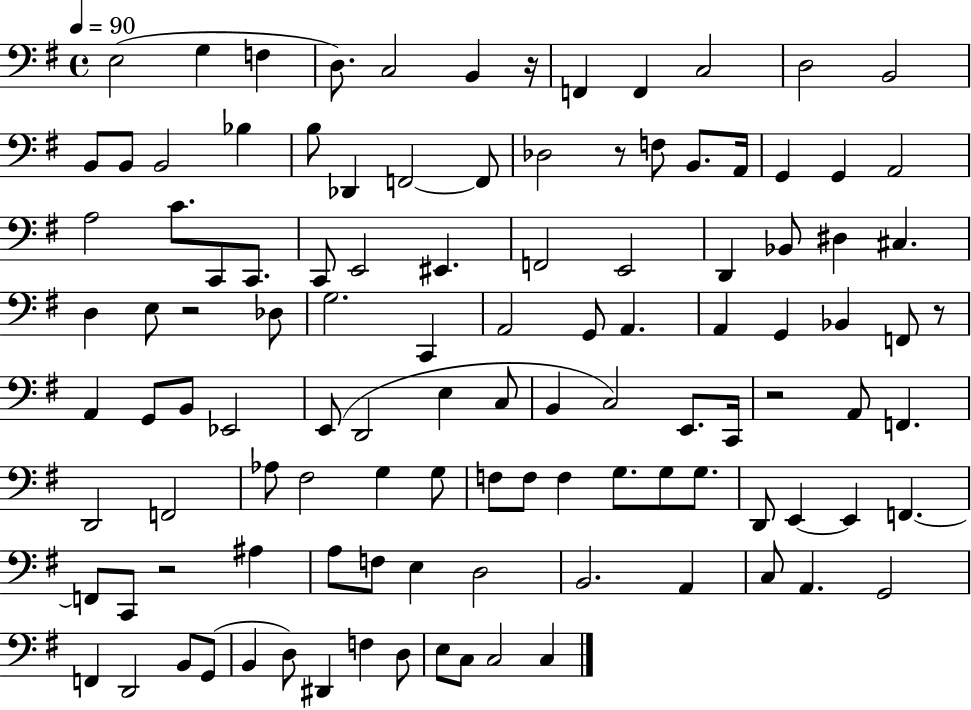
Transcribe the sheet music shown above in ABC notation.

X:1
T:
M:C
L:1/8
Q:1/4=90
K:G clef=bass
(E,4 G,2 =F,2 | D,3/2) C,4 B,,2 z/2 | =F,,2 =F,,2 C,4 | D,4 B,,4 |
B,, B,, B,,4 _B,2 | B, _D,,2 =F,,4- =F,, | _D,4 z =F, B,,3/2 A,,/2 | G,,2 G,,2 A,,4 |
A,4 C3/2 C,, C,,3/2 | C,, E,,4 ^E,,3 | =F,,4 E,,4 | D,,2 _B,, ^D,2 ^C,3 |
D,2 E, z4 _D, | G,6 C,,2 | A,,4 G,, A,,3 | A,,2 G,,2 _B,,2 =F,, z |
A,,2 G,, B,, _E,,4 | (E,, D,,4 E,2 C, | B,,2 C,4) E,,3/2 C,,/2 | z4 A,, =F,,3 |
D,,4 =F,,4 | _A, F,4 G,2 G, | =F, =F, =F,2 G,3/2 G, G,3/2 | D,, E,,2- E,,2 =F,,3- |
=F,, C,, z4 ^A,2 | A, =F, E,2 D,4 | B,,6 A,,2 | C, A,,3 G,,4 |
=F,,2 D,,4 B,, (G,, | B,,2 D,) ^D,,2 =F,2 =D, | E, C, C,4 C,2 |]